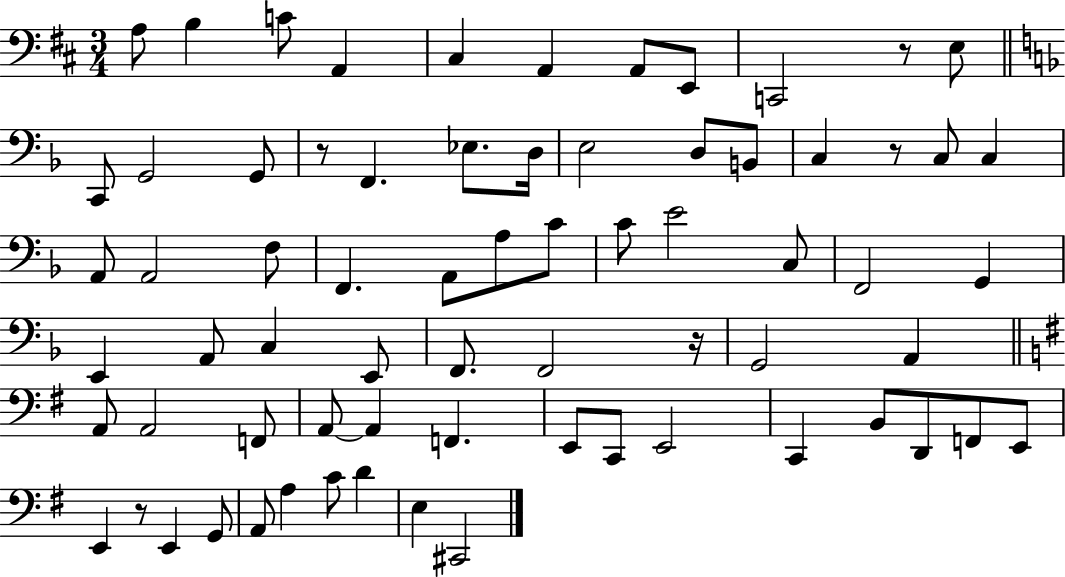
X:1
T:
M:3/4
L:1/8
K:D clef=bass
A, B,2 =C A,,2 | C,2 A,,2 A,, E,, | =C,,4 z E, ||
K:F clef=bass
C,, G,,4 G,, | z F,,3 _E,3/2 D,/2 | E,4 D, =B,, | C,2 z C, C,2 |
A,, A,,4 F, | F,,3 A,, A, C | C E4 C, | F,,4 G,,2 |
E,,2 A,, C,2 E,, | F,,3/2 F,,4 z/2 | G,,4 A,,2 ||
K:G clef=bass
A,, A,,4 =F,, | A,,- A,,2 =F,,3 | E,, C,, E,,4 | C,,2 B,, D,, =F,, E,, |
E,,2 z E,,2 G,, | A,, A,2 C D2 | E,2 ^C,,4 |]